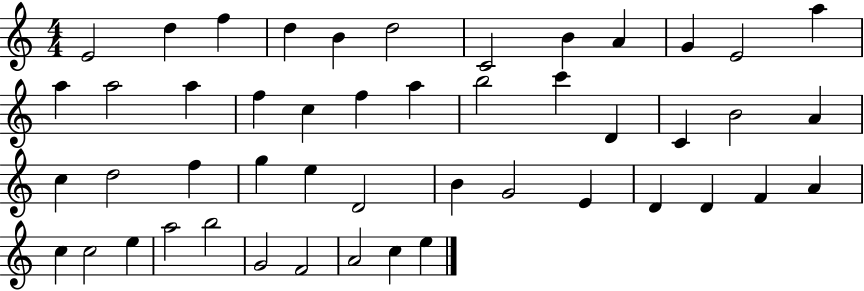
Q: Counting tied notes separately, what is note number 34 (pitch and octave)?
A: E4